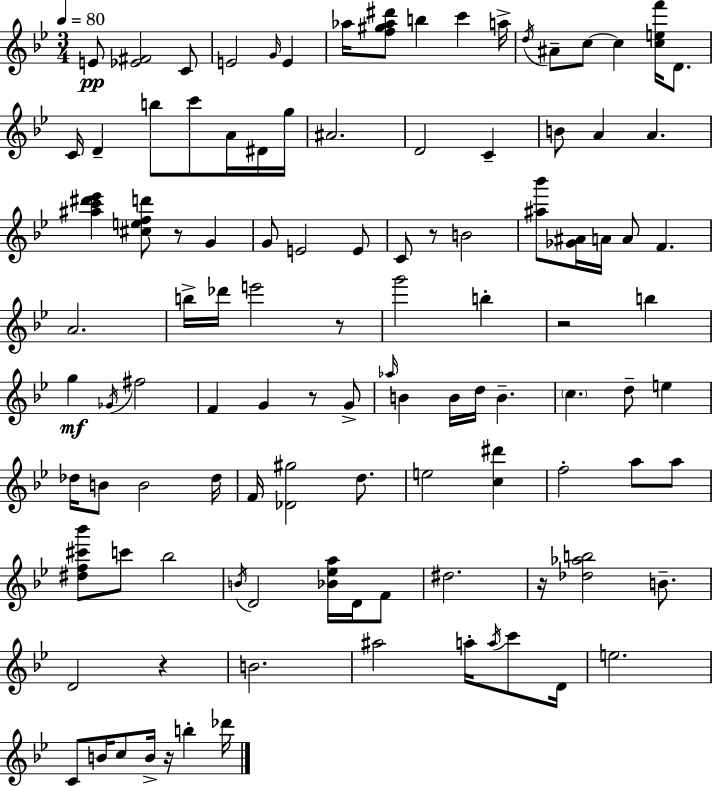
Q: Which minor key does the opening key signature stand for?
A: G minor